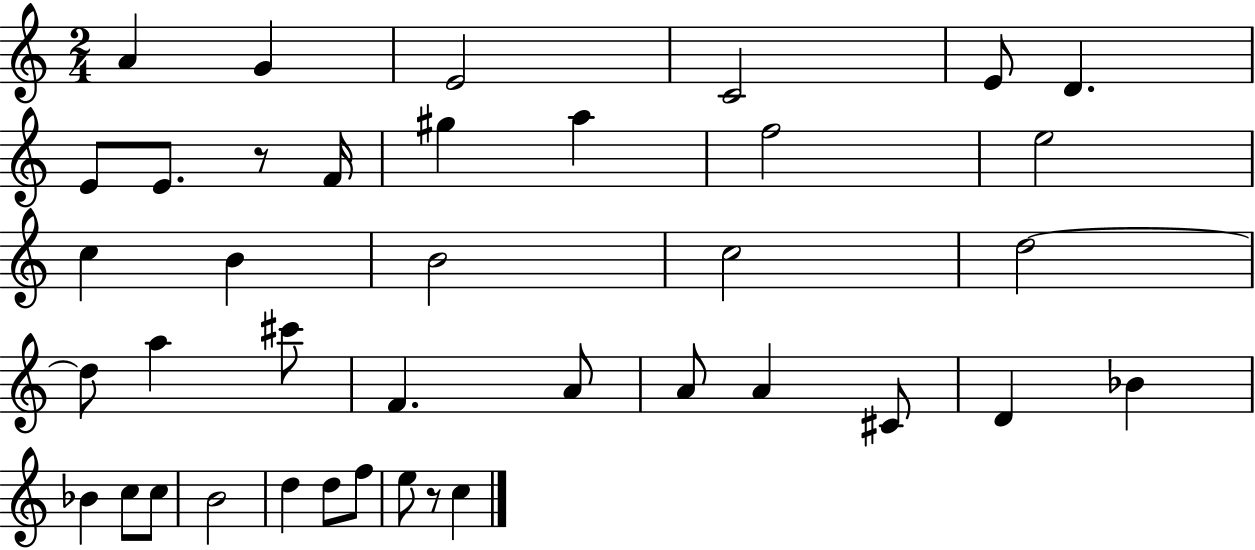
A4/q G4/q E4/h C4/h E4/e D4/q. E4/e E4/e. R/e F4/s G#5/q A5/q F5/h E5/h C5/q B4/q B4/h C5/h D5/h D5/e A5/q C#6/e F4/q. A4/e A4/e A4/q C#4/e D4/q Bb4/q Bb4/q C5/e C5/e B4/h D5/q D5/e F5/e E5/e R/e C5/q